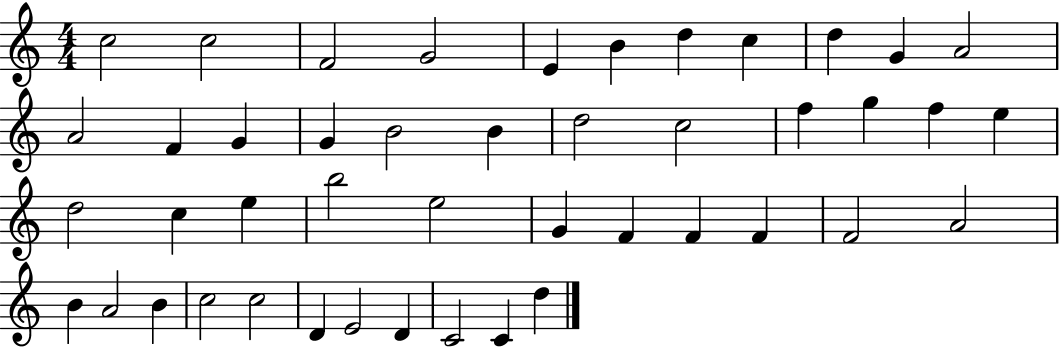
X:1
T:
M:4/4
L:1/8
K:C
c4 c4 | F4 G4 | E2 B2 d2 c2 | d2 G2 A4 |
A4 F2 G2 | G2 B4 B2 | d4 c4 | f2 g2 f2 e2 |
d4 c2 e2 | b4 e4 | G2 F2 F2 F2 | F4 A4 |
B2 A4 B2 | c4 c4 | D2 E4 D2 | C4 C2 d2 |]